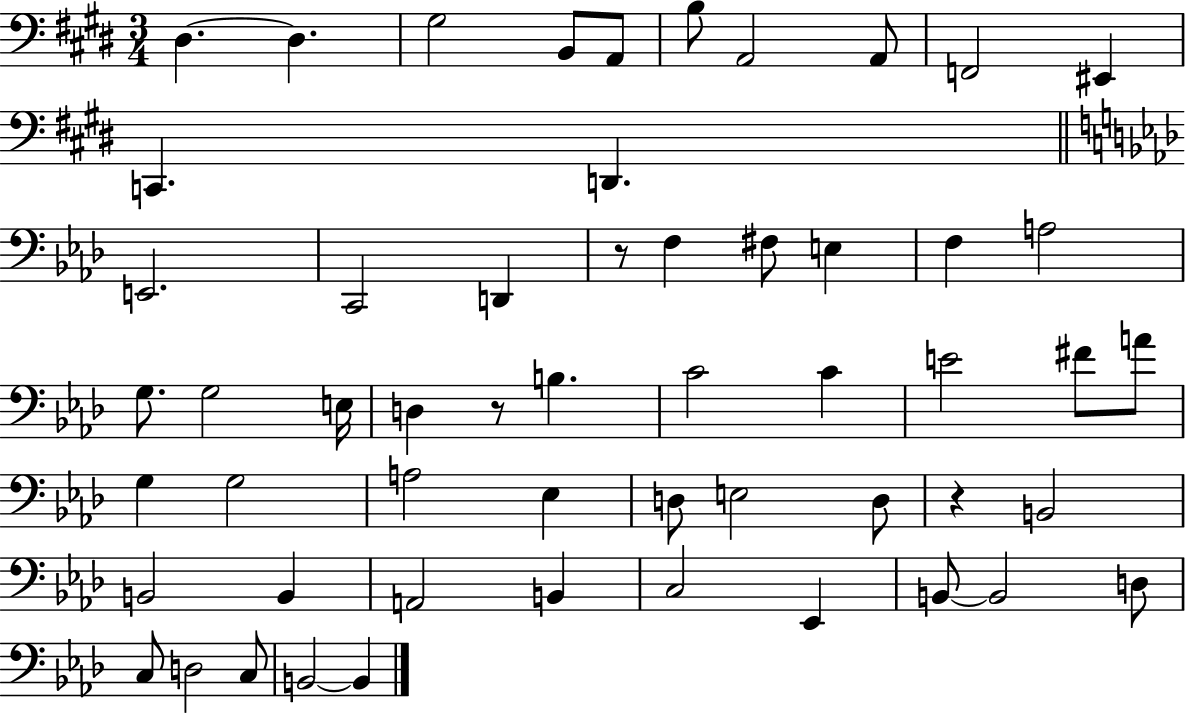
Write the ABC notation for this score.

X:1
T:
M:3/4
L:1/8
K:E clef=bass
D,3- D,3 | G,4 B,, A,, | B, A,,4 A,, | =F,,4 ^E,,2 |
=C,,3 =D,,3 ||
K:Ab clef=bass
=E,,6 | C,,4 =D,,2 | z F,2 ^F, =E,2 | F,2 =A,4 |
G,3/2 G,4 =E,/2 | =D,2 z =B,3 | C4 C2 | =E4 ^F =A |
G,2 G,4 | =A,4 E,2 | =D, =E,4 =D, | z2 =B,,4 |
=B,,4 =B,,2 | =A,,4 =B,,2 | C,4 E,,2 | =B,,- =B,,4 =D, |
C, =D,4 C, | =B,,4- =B,,2 |]